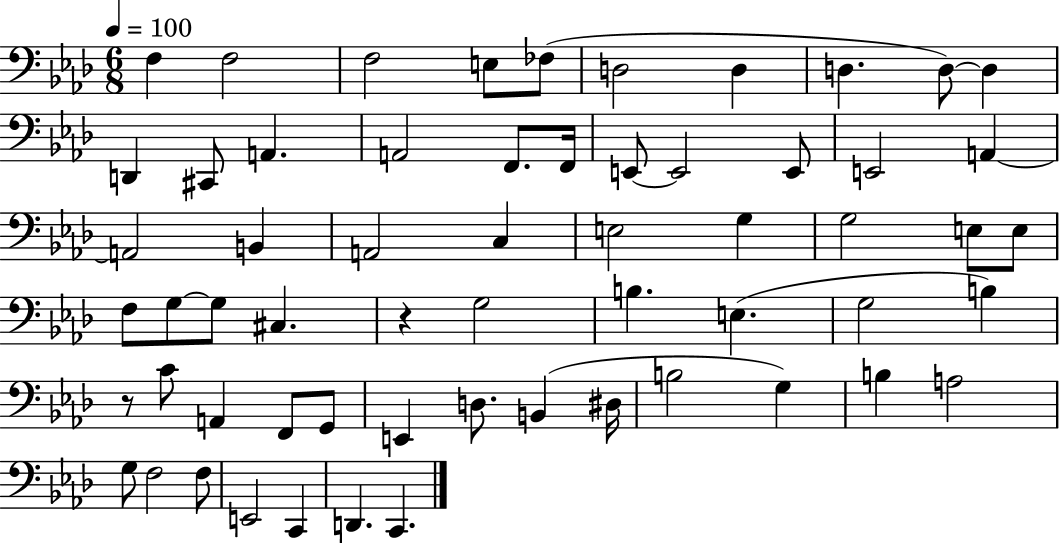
X:1
T:
M:6/8
L:1/8
Q:1/4=100
K:Ab clef=bass
F,2 F,4 | F,4 =E, (_F, | =D,4 =D,2 | =D,3 =D,-) =D,2 |
=D,,2 ^C,, =A,,3 | =A,,4 F,,3/2 F,,/2 | =E,,- =E,,4 =E,, | =E,,4 =A,,2- |
=A,,4 =B,,2 | =A,,4 C,2 | =E,4 G,2 | G,4 =E, =E, |
F, G,- G, ^C,3 | z2 G,4 | =B,3 (=E,3 | G,4 =B,2) |
z C =A,,2 F,, G,, | =E,,2 =D,3/2 (=B,,2 ^D,/2 | =B,4 G,2) | =B,2 =A,4 |
G, F,4 F, | =E,,4 C,,2 | =D,,3 C,,3 |]